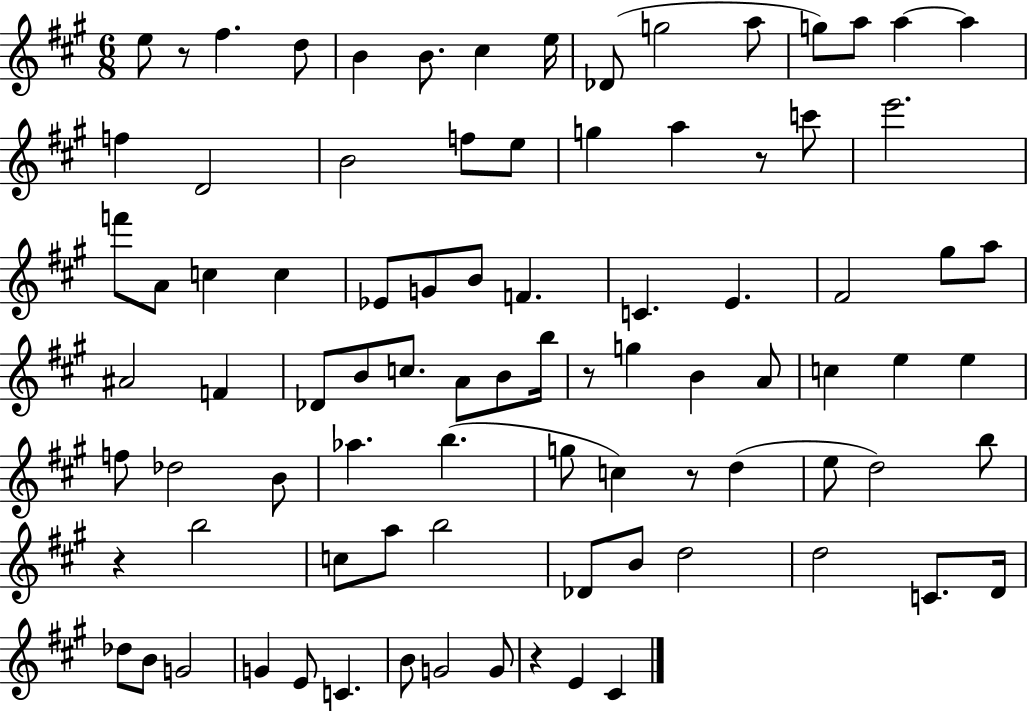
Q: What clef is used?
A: treble